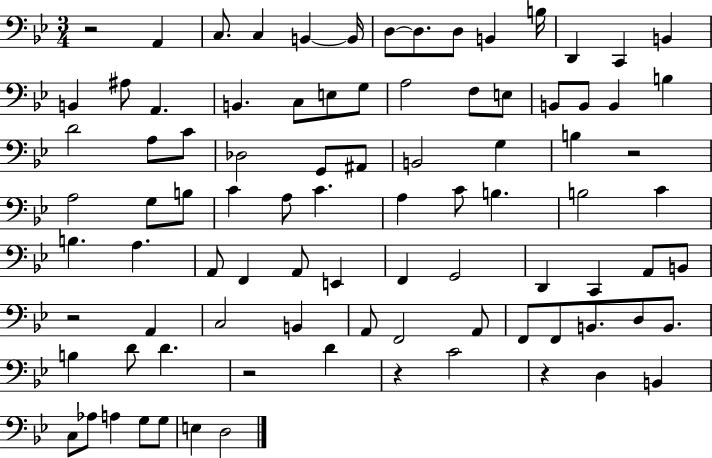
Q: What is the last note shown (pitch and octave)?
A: D3